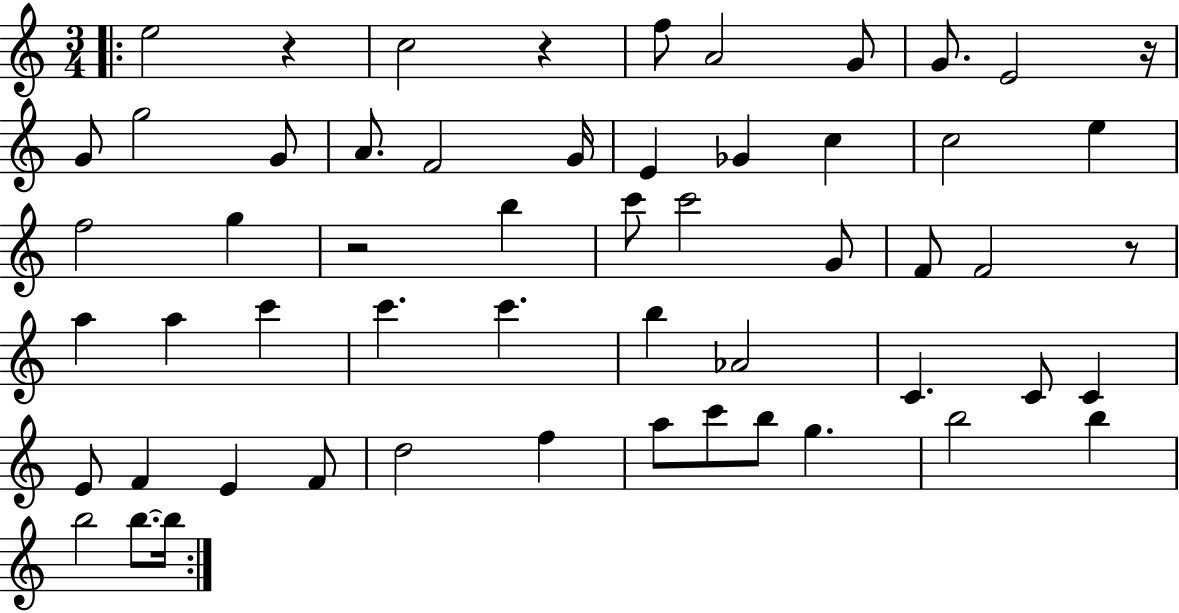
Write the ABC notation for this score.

X:1
T:
M:3/4
L:1/8
K:C
|: e4 z2 | c4 z2 | f A4 G | G3/2 E4 z/2 |
G g4 G | A3/2 F4 G/2 | E2 _G2 c2 | c4 e2 |
f4 g2 | z4 b2 | c' c'4 G | F F4 z |
a2 a2 c'2 | c'3 c'3 | b2 _A4 | C3 C C2 |
E F2 E2 F | d4 f2 | a c' b g3 | b4 b2 |
b4 b3/2- b/2 :|